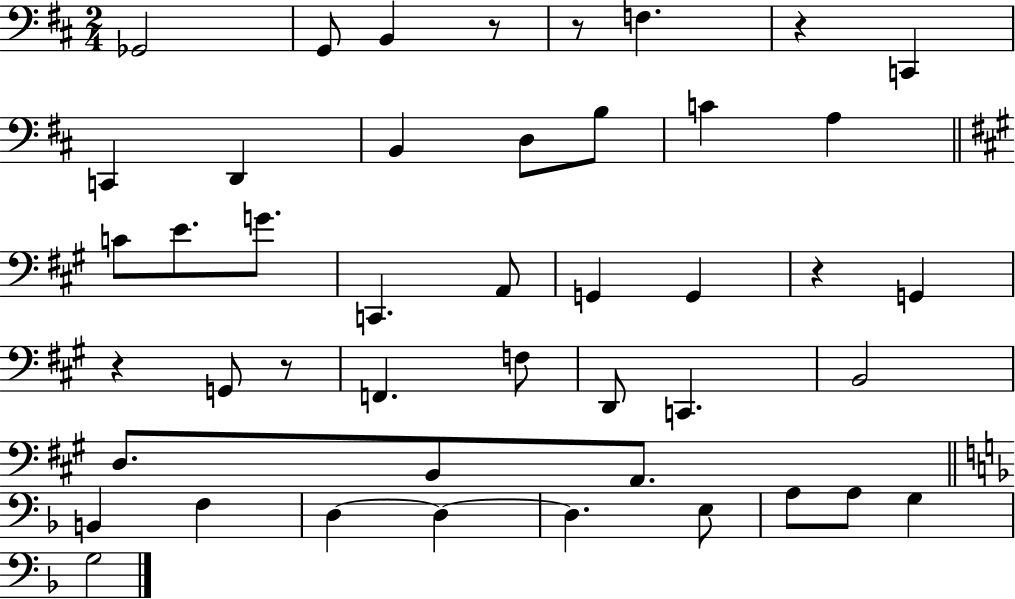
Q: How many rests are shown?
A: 6